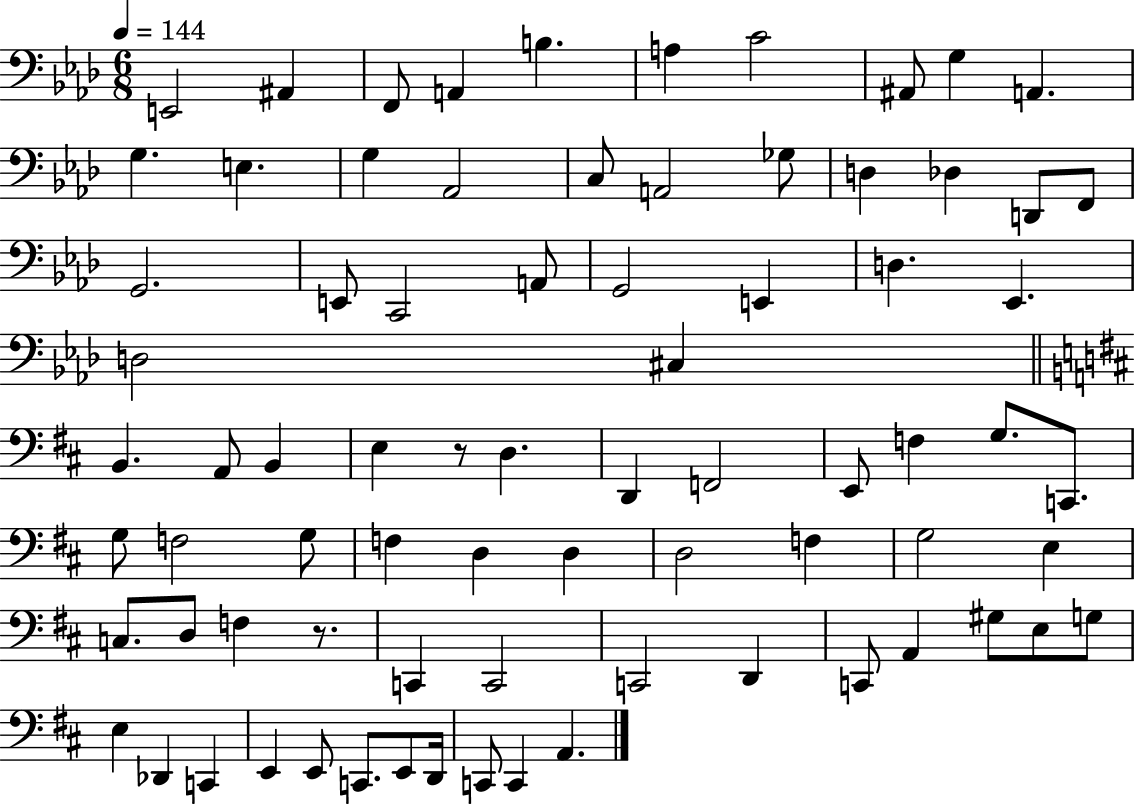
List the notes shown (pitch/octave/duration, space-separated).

E2/h A#2/q F2/e A2/q B3/q. A3/q C4/h A#2/e G3/q A2/q. G3/q. E3/q. G3/q Ab2/h C3/e A2/h Gb3/e D3/q Db3/q D2/e F2/e G2/h. E2/e C2/h A2/e G2/h E2/q D3/q. Eb2/q. D3/h C#3/q B2/q. A2/e B2/q E3/q R/e D3/q. D2/q F2/h E2/e F3/q G3/e. C2/e. G3/e F3/h G3/e F3/q D3/q D3/q D3/h F3/q G3/h E3/q C3/e. D3/e F3/q R/e. C2/q C2/h C2/h D2/q C2/e A2/q G#3/e E3/e G3/e E3/q Db2/q C2/q E2/q E2/e C2/e. E2/e D2/s C2/e C2/q A2/q.